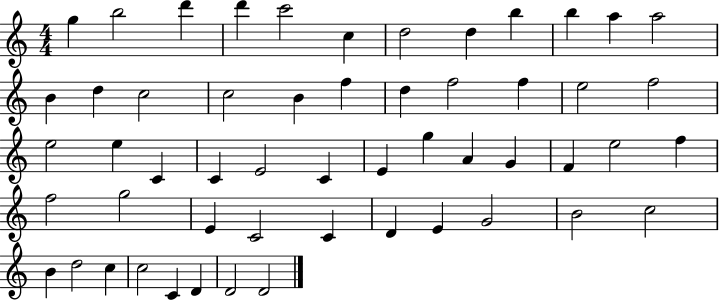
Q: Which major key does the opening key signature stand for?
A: C major